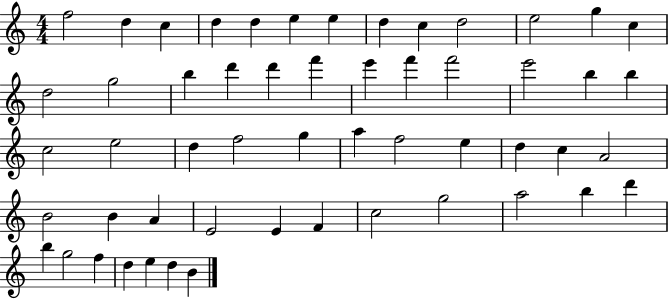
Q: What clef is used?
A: treble